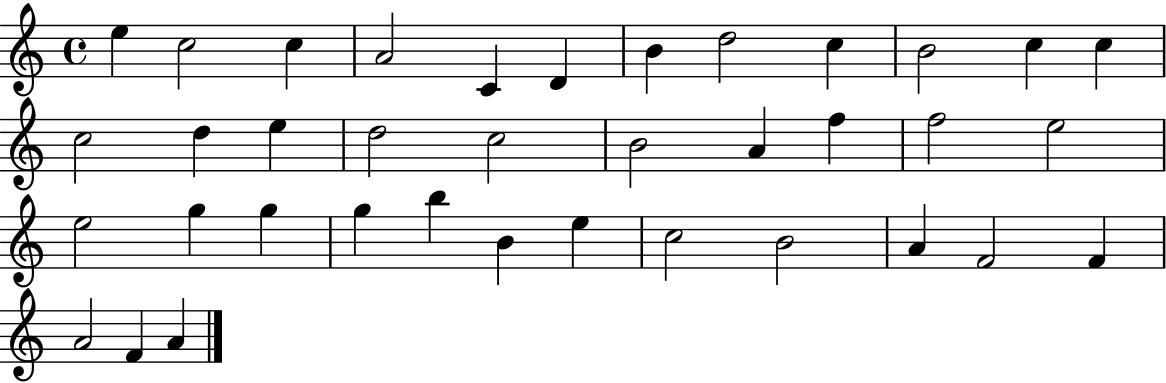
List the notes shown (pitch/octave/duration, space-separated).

E5/q C5/h C5/q A4/h C4/q D4/q B4/q D5/h C5/q B4/h C5/q C5/q C5/h D5/q E5/q D5/h C5/h B4/h A4/q F5/q F5/h E5/h E5/h G5/q G5/q G5/q B5/q B4/q E5/q C5/h B4/h A4/q F4/h F4/q A4/h F4/q A4/q